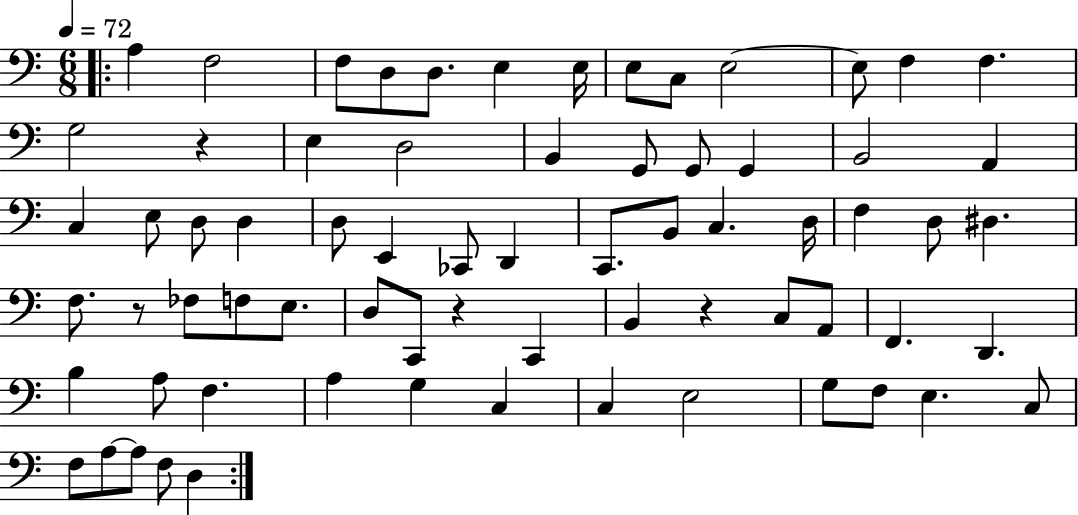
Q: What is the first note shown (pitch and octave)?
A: A3